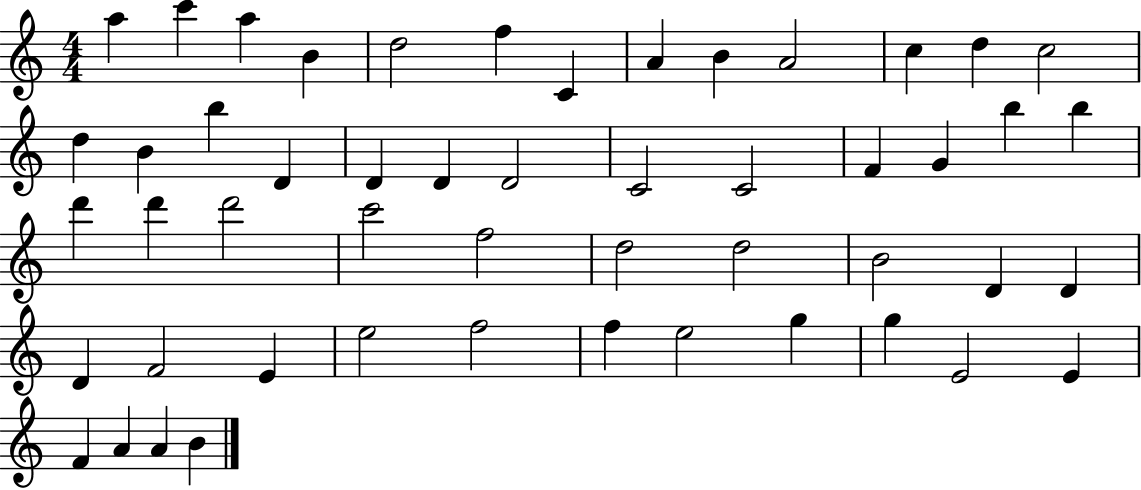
A5/q C6/q A5/q B4/q D5/h F5/q C4/q A4/q B4/q A4/h C5/q D5/q C5/h D5/q B4/q B5/q D4/q D4/q D4/q D4/h C4/h C4/h F4/q G4/q B5/q B5/q D6/q D6/q D6/h C6/h F5/h D5/h D5/h B4/h D4/q D4/q D4/q F4/h E4/q E5/h F5/h F5/q E5/h G5/q G5/q E4/h E4/q F4/q A4/q A4/q B4/q